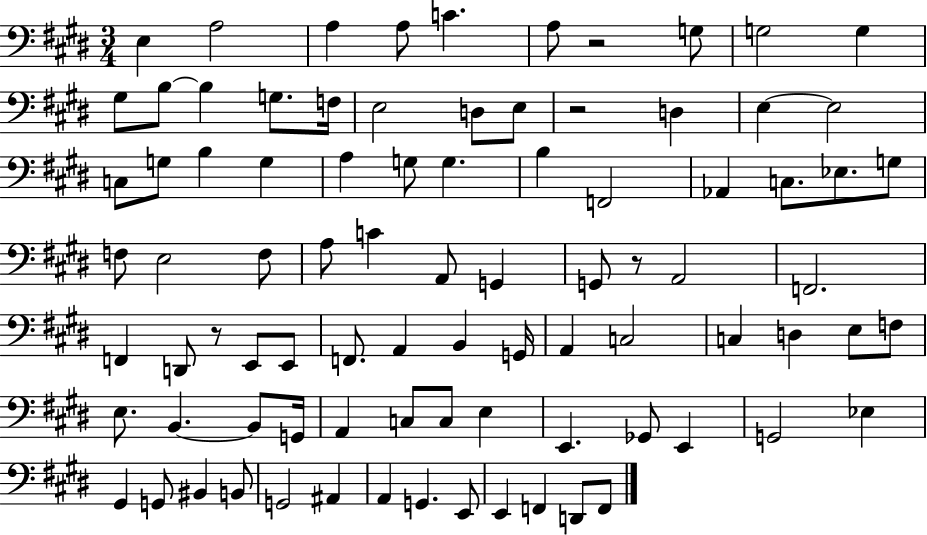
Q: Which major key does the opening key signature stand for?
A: E major